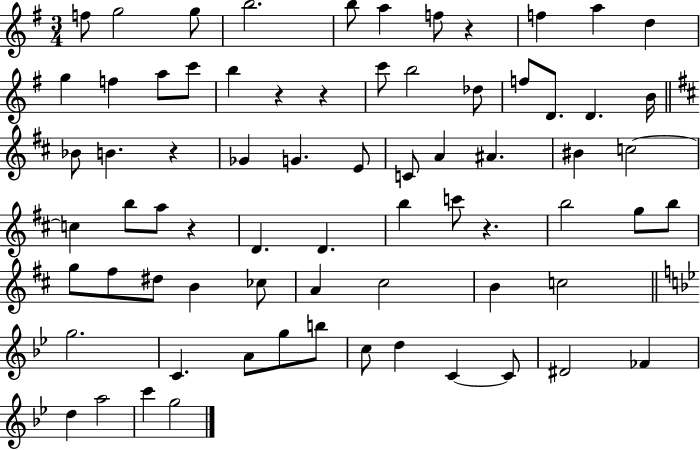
X:1
T:
M:3/4
L:1/8
K:G
=f g4 g | b6 | b a2 =f z2 | =f2 a2 d2 |
g2 =f2 a c' | b2 z2 z2 | c' b4 _d | =f D3/2 D3 B/2 ||
K:Bm
_B =B3 z2 | _G2 =G3 E | =C A2 ^A3 | ^B2 =c4- |
=c2 b a z2 | D3 D3 | b2 =c' z3 | b4 g b |
g f ^d B2 _c | A2 c4 | B2 =c4 ||
K:Gm
g6 | C3 A g =b | c d2 C2- C | ^D4 _F2 |
d2 a4 | c'2 g4 |]